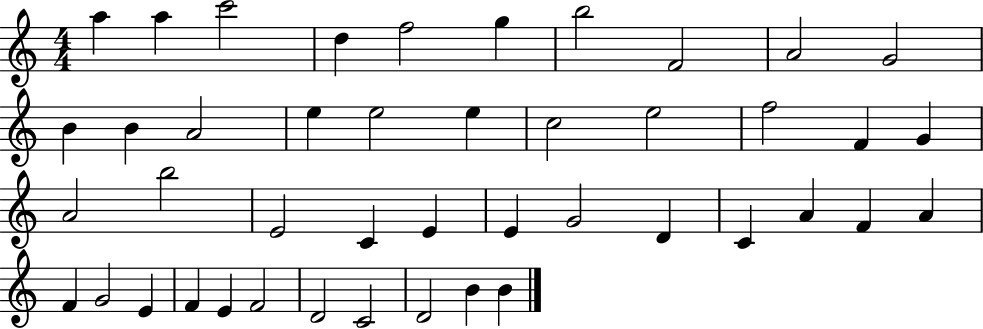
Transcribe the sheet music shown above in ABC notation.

X:1
T:
M:4/4
L:1/8
K:C
a2 a2 c'4 | d2 f4 g2 | b4 F4 | A4 G4 |
B2 B2 A4 | e2 e4 e2 | c4 e4 | f4 F2 G2 |
A4 b4 | E4 C2 E2 | E2 G4 D2 | C2 A2 F2 A2 |
F2 G4 E2 | F2 E2 F4 | D4 C4 | D4 B2 B2 |]